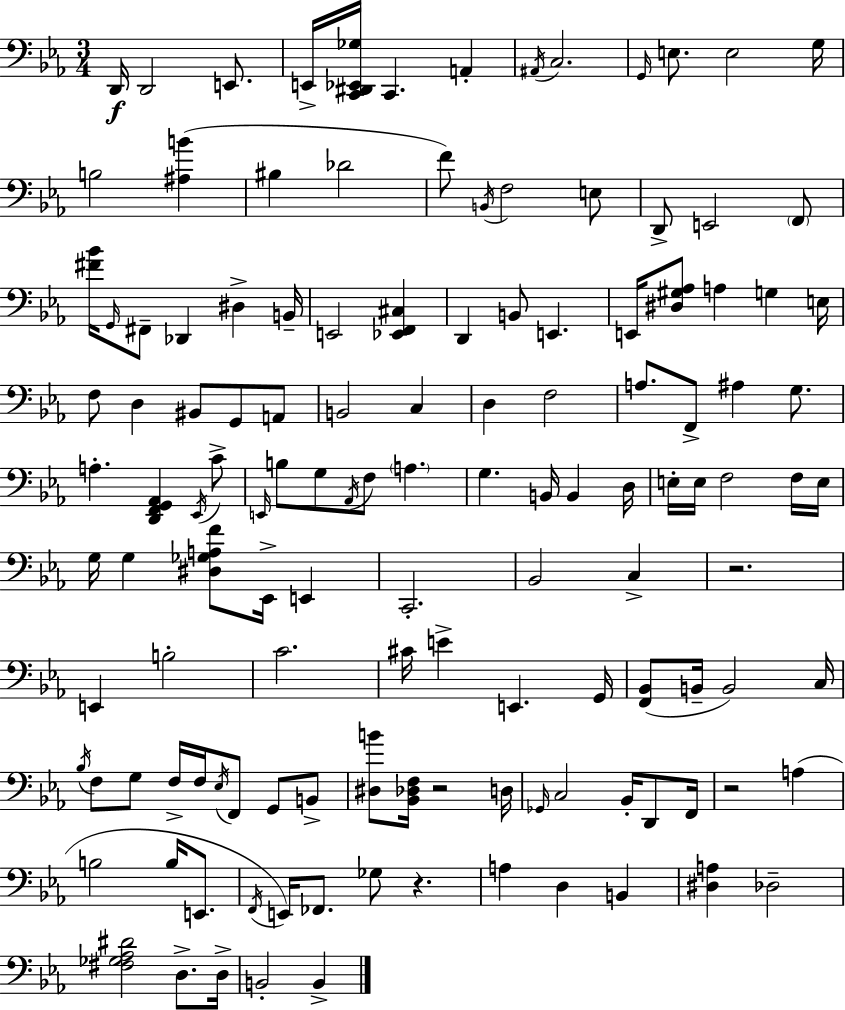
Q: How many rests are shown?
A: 4